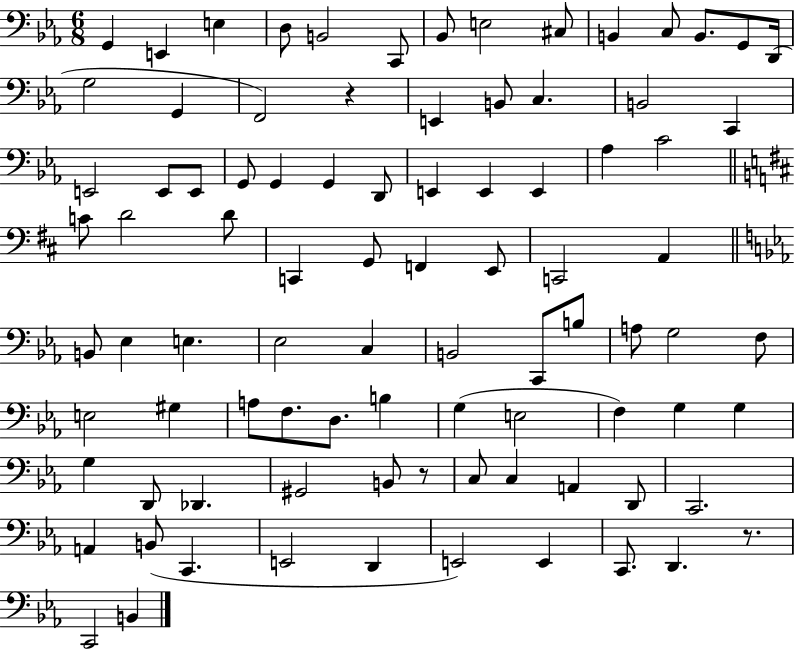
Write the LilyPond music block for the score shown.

{
  \clef bass
  \numericTimeSignature
  \time 6/8
  \key ees \major
  g,4 e,4 e4 | d8 b,2 c,8 | bes,8 e2 cis8 | b,4 c8 b,8. g,8 d,16( | \break g2 g,4 | f,2) r4 | e,4 b,8 c4. | b,2 c,4 | \break e,2 e,8 e,8 | g,8 g,4 g,4 d,8 | e,4 e,4 e,4 | aes4 c'2 | \break \bar "||" \break \key b \minor c'8 d'2 d'8 | c,4 g,8 f,4 e,8 | c,2 a,4 | \bar "||" \break \key c \minor b,8 ees4 e4. | ees2 c4 | b,2 c,8 b8 | a8 g2 f8 | \break e2 gis4 | a8 f8. d8. b4 | g4( e2 | f4) g4 g4 | \break g4 d,8 des,4. | gis,2 b,8 r8 | c8 c4 a,4 d,8 | c,2. | \break a,4 b,8( c,4. | e,2 d,4 | e,2) e,4 | c,8. d,4. r8. | \break c,2 b,4 | \bar "|."
}